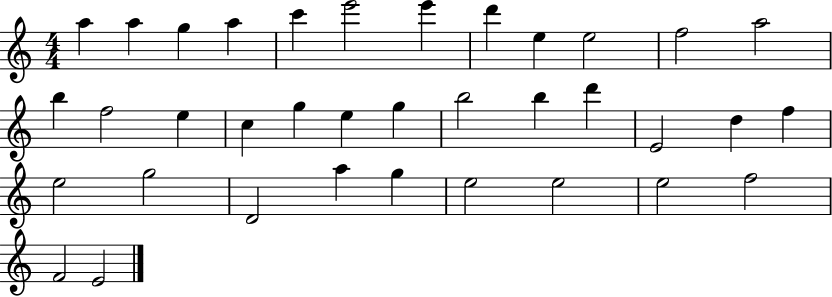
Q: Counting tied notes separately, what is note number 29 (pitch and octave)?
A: A5